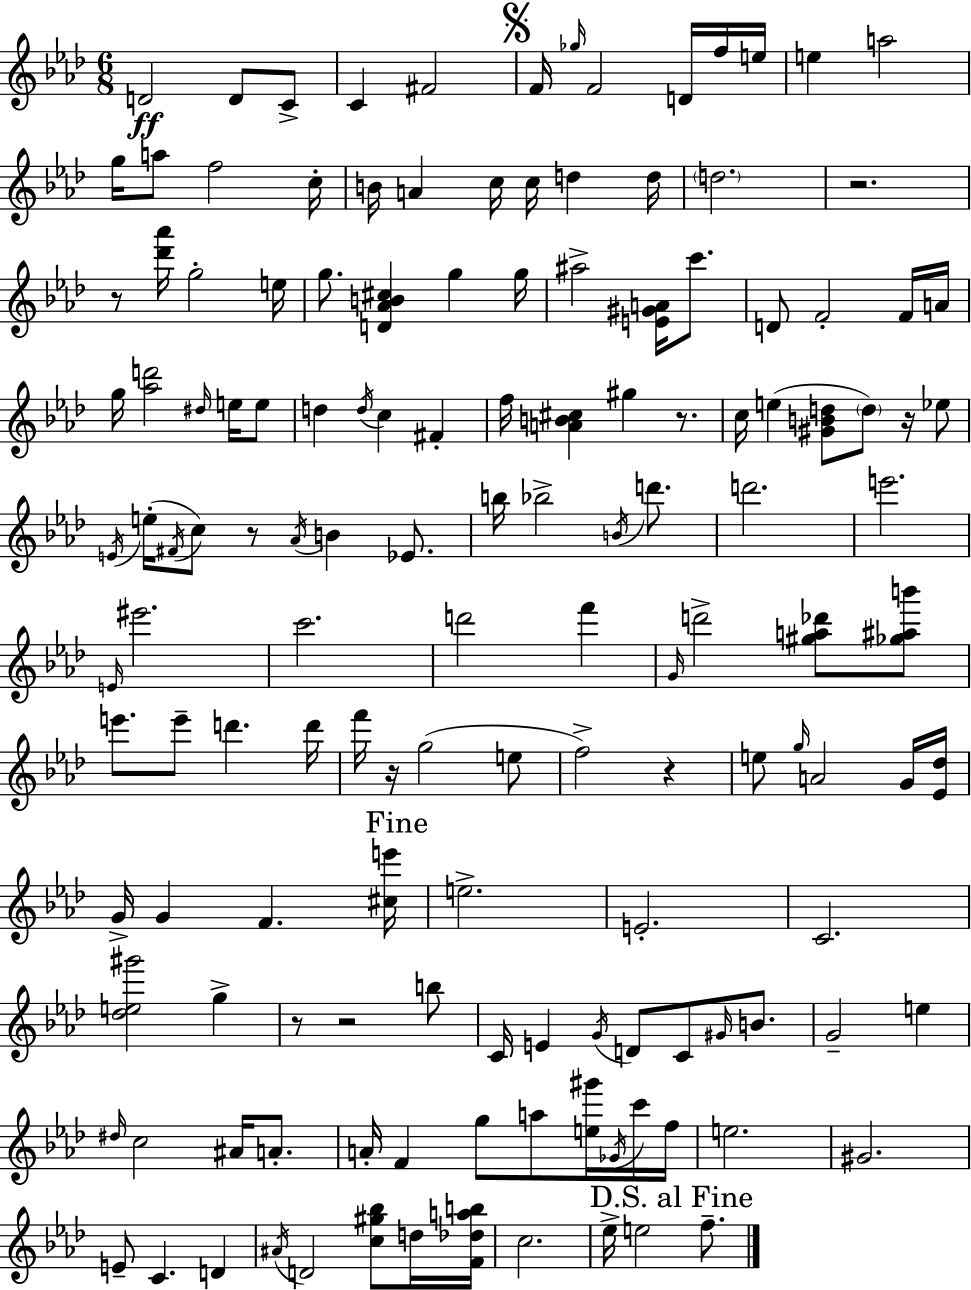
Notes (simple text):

D4/h D4/e C4/e C4/q F#4/h F4/s {Gb5/s} F4/h D4/s F5/s E5/s E5/q A5/h G5/s A5/e F5/h C5/s B4/s A4/q C5/s C5/s D5/q D5/s D5/h. R/h. R/e [Db6,Ab6]/s G5/h E5/s G5/e. [D4,Ab4,B4,C#5]/q G5/q G5/s A#5/h [E4,G#4,A4]/s C6/e. D4/e F4/h F4/s A4/s G5/s [Ab5,D6]/h {D#5/s} E5/s E5/e D5/q {D5/s} C5/q F#4/q F5/s [A4,B4,C#5]/q G#5/q R/e. C5/s E5/q [G#4,B4,D5]/e D5/e R/s Eb5/e {E4/s} E5/s {F#4/s} C5/e R/e {Ab4/s} B4/q Eb4/e. B5/s Bb5/h {B4/s} D6/e. D6/h. E6/h. {E4/s} E#6/h. C6/h. D6/h F6/q {G4/s} D6/h [G#5,A5,Db6]/e [Gb5,A#5,B6]/e E6/e. E6/e D6/q. D6/s F6/s R/s G5/h E5/e F5/h R/q E5/e {G5/s} A4/h G4/s [Eb4,Db5]/s G4/s G4/q F4/q. [C#5,E6]/s E5/h. E4/h. C4/h. [Db5,E5,G#6]/h G5/q R/e R/h B5/e C4/s E4/q {G4/s} D4/e C4/e {G#4/s} B4/e. G4/h E5/q {D#5/s} C5/h A#4/s A4/e. A4/s F4/q G5/e A5/e [E5,G#6]/s {Gb4/s} C6/s F5/s E5/h. G#4/h. E4/e C4/q. D4/q {A#4/s} D4/h [C5,G#5,Bb5]/e D5/s [F4,Db5,A5,B5]/s C5/h. Eb5/s E5/h F5/e.